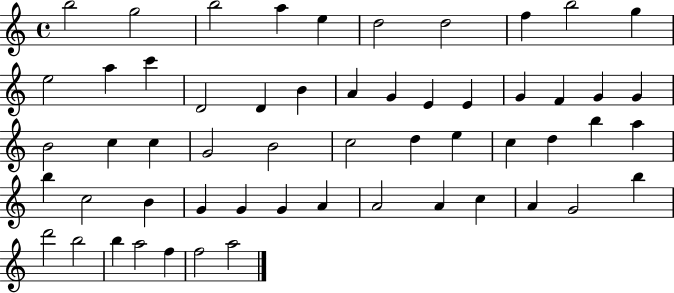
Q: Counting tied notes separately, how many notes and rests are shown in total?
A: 56